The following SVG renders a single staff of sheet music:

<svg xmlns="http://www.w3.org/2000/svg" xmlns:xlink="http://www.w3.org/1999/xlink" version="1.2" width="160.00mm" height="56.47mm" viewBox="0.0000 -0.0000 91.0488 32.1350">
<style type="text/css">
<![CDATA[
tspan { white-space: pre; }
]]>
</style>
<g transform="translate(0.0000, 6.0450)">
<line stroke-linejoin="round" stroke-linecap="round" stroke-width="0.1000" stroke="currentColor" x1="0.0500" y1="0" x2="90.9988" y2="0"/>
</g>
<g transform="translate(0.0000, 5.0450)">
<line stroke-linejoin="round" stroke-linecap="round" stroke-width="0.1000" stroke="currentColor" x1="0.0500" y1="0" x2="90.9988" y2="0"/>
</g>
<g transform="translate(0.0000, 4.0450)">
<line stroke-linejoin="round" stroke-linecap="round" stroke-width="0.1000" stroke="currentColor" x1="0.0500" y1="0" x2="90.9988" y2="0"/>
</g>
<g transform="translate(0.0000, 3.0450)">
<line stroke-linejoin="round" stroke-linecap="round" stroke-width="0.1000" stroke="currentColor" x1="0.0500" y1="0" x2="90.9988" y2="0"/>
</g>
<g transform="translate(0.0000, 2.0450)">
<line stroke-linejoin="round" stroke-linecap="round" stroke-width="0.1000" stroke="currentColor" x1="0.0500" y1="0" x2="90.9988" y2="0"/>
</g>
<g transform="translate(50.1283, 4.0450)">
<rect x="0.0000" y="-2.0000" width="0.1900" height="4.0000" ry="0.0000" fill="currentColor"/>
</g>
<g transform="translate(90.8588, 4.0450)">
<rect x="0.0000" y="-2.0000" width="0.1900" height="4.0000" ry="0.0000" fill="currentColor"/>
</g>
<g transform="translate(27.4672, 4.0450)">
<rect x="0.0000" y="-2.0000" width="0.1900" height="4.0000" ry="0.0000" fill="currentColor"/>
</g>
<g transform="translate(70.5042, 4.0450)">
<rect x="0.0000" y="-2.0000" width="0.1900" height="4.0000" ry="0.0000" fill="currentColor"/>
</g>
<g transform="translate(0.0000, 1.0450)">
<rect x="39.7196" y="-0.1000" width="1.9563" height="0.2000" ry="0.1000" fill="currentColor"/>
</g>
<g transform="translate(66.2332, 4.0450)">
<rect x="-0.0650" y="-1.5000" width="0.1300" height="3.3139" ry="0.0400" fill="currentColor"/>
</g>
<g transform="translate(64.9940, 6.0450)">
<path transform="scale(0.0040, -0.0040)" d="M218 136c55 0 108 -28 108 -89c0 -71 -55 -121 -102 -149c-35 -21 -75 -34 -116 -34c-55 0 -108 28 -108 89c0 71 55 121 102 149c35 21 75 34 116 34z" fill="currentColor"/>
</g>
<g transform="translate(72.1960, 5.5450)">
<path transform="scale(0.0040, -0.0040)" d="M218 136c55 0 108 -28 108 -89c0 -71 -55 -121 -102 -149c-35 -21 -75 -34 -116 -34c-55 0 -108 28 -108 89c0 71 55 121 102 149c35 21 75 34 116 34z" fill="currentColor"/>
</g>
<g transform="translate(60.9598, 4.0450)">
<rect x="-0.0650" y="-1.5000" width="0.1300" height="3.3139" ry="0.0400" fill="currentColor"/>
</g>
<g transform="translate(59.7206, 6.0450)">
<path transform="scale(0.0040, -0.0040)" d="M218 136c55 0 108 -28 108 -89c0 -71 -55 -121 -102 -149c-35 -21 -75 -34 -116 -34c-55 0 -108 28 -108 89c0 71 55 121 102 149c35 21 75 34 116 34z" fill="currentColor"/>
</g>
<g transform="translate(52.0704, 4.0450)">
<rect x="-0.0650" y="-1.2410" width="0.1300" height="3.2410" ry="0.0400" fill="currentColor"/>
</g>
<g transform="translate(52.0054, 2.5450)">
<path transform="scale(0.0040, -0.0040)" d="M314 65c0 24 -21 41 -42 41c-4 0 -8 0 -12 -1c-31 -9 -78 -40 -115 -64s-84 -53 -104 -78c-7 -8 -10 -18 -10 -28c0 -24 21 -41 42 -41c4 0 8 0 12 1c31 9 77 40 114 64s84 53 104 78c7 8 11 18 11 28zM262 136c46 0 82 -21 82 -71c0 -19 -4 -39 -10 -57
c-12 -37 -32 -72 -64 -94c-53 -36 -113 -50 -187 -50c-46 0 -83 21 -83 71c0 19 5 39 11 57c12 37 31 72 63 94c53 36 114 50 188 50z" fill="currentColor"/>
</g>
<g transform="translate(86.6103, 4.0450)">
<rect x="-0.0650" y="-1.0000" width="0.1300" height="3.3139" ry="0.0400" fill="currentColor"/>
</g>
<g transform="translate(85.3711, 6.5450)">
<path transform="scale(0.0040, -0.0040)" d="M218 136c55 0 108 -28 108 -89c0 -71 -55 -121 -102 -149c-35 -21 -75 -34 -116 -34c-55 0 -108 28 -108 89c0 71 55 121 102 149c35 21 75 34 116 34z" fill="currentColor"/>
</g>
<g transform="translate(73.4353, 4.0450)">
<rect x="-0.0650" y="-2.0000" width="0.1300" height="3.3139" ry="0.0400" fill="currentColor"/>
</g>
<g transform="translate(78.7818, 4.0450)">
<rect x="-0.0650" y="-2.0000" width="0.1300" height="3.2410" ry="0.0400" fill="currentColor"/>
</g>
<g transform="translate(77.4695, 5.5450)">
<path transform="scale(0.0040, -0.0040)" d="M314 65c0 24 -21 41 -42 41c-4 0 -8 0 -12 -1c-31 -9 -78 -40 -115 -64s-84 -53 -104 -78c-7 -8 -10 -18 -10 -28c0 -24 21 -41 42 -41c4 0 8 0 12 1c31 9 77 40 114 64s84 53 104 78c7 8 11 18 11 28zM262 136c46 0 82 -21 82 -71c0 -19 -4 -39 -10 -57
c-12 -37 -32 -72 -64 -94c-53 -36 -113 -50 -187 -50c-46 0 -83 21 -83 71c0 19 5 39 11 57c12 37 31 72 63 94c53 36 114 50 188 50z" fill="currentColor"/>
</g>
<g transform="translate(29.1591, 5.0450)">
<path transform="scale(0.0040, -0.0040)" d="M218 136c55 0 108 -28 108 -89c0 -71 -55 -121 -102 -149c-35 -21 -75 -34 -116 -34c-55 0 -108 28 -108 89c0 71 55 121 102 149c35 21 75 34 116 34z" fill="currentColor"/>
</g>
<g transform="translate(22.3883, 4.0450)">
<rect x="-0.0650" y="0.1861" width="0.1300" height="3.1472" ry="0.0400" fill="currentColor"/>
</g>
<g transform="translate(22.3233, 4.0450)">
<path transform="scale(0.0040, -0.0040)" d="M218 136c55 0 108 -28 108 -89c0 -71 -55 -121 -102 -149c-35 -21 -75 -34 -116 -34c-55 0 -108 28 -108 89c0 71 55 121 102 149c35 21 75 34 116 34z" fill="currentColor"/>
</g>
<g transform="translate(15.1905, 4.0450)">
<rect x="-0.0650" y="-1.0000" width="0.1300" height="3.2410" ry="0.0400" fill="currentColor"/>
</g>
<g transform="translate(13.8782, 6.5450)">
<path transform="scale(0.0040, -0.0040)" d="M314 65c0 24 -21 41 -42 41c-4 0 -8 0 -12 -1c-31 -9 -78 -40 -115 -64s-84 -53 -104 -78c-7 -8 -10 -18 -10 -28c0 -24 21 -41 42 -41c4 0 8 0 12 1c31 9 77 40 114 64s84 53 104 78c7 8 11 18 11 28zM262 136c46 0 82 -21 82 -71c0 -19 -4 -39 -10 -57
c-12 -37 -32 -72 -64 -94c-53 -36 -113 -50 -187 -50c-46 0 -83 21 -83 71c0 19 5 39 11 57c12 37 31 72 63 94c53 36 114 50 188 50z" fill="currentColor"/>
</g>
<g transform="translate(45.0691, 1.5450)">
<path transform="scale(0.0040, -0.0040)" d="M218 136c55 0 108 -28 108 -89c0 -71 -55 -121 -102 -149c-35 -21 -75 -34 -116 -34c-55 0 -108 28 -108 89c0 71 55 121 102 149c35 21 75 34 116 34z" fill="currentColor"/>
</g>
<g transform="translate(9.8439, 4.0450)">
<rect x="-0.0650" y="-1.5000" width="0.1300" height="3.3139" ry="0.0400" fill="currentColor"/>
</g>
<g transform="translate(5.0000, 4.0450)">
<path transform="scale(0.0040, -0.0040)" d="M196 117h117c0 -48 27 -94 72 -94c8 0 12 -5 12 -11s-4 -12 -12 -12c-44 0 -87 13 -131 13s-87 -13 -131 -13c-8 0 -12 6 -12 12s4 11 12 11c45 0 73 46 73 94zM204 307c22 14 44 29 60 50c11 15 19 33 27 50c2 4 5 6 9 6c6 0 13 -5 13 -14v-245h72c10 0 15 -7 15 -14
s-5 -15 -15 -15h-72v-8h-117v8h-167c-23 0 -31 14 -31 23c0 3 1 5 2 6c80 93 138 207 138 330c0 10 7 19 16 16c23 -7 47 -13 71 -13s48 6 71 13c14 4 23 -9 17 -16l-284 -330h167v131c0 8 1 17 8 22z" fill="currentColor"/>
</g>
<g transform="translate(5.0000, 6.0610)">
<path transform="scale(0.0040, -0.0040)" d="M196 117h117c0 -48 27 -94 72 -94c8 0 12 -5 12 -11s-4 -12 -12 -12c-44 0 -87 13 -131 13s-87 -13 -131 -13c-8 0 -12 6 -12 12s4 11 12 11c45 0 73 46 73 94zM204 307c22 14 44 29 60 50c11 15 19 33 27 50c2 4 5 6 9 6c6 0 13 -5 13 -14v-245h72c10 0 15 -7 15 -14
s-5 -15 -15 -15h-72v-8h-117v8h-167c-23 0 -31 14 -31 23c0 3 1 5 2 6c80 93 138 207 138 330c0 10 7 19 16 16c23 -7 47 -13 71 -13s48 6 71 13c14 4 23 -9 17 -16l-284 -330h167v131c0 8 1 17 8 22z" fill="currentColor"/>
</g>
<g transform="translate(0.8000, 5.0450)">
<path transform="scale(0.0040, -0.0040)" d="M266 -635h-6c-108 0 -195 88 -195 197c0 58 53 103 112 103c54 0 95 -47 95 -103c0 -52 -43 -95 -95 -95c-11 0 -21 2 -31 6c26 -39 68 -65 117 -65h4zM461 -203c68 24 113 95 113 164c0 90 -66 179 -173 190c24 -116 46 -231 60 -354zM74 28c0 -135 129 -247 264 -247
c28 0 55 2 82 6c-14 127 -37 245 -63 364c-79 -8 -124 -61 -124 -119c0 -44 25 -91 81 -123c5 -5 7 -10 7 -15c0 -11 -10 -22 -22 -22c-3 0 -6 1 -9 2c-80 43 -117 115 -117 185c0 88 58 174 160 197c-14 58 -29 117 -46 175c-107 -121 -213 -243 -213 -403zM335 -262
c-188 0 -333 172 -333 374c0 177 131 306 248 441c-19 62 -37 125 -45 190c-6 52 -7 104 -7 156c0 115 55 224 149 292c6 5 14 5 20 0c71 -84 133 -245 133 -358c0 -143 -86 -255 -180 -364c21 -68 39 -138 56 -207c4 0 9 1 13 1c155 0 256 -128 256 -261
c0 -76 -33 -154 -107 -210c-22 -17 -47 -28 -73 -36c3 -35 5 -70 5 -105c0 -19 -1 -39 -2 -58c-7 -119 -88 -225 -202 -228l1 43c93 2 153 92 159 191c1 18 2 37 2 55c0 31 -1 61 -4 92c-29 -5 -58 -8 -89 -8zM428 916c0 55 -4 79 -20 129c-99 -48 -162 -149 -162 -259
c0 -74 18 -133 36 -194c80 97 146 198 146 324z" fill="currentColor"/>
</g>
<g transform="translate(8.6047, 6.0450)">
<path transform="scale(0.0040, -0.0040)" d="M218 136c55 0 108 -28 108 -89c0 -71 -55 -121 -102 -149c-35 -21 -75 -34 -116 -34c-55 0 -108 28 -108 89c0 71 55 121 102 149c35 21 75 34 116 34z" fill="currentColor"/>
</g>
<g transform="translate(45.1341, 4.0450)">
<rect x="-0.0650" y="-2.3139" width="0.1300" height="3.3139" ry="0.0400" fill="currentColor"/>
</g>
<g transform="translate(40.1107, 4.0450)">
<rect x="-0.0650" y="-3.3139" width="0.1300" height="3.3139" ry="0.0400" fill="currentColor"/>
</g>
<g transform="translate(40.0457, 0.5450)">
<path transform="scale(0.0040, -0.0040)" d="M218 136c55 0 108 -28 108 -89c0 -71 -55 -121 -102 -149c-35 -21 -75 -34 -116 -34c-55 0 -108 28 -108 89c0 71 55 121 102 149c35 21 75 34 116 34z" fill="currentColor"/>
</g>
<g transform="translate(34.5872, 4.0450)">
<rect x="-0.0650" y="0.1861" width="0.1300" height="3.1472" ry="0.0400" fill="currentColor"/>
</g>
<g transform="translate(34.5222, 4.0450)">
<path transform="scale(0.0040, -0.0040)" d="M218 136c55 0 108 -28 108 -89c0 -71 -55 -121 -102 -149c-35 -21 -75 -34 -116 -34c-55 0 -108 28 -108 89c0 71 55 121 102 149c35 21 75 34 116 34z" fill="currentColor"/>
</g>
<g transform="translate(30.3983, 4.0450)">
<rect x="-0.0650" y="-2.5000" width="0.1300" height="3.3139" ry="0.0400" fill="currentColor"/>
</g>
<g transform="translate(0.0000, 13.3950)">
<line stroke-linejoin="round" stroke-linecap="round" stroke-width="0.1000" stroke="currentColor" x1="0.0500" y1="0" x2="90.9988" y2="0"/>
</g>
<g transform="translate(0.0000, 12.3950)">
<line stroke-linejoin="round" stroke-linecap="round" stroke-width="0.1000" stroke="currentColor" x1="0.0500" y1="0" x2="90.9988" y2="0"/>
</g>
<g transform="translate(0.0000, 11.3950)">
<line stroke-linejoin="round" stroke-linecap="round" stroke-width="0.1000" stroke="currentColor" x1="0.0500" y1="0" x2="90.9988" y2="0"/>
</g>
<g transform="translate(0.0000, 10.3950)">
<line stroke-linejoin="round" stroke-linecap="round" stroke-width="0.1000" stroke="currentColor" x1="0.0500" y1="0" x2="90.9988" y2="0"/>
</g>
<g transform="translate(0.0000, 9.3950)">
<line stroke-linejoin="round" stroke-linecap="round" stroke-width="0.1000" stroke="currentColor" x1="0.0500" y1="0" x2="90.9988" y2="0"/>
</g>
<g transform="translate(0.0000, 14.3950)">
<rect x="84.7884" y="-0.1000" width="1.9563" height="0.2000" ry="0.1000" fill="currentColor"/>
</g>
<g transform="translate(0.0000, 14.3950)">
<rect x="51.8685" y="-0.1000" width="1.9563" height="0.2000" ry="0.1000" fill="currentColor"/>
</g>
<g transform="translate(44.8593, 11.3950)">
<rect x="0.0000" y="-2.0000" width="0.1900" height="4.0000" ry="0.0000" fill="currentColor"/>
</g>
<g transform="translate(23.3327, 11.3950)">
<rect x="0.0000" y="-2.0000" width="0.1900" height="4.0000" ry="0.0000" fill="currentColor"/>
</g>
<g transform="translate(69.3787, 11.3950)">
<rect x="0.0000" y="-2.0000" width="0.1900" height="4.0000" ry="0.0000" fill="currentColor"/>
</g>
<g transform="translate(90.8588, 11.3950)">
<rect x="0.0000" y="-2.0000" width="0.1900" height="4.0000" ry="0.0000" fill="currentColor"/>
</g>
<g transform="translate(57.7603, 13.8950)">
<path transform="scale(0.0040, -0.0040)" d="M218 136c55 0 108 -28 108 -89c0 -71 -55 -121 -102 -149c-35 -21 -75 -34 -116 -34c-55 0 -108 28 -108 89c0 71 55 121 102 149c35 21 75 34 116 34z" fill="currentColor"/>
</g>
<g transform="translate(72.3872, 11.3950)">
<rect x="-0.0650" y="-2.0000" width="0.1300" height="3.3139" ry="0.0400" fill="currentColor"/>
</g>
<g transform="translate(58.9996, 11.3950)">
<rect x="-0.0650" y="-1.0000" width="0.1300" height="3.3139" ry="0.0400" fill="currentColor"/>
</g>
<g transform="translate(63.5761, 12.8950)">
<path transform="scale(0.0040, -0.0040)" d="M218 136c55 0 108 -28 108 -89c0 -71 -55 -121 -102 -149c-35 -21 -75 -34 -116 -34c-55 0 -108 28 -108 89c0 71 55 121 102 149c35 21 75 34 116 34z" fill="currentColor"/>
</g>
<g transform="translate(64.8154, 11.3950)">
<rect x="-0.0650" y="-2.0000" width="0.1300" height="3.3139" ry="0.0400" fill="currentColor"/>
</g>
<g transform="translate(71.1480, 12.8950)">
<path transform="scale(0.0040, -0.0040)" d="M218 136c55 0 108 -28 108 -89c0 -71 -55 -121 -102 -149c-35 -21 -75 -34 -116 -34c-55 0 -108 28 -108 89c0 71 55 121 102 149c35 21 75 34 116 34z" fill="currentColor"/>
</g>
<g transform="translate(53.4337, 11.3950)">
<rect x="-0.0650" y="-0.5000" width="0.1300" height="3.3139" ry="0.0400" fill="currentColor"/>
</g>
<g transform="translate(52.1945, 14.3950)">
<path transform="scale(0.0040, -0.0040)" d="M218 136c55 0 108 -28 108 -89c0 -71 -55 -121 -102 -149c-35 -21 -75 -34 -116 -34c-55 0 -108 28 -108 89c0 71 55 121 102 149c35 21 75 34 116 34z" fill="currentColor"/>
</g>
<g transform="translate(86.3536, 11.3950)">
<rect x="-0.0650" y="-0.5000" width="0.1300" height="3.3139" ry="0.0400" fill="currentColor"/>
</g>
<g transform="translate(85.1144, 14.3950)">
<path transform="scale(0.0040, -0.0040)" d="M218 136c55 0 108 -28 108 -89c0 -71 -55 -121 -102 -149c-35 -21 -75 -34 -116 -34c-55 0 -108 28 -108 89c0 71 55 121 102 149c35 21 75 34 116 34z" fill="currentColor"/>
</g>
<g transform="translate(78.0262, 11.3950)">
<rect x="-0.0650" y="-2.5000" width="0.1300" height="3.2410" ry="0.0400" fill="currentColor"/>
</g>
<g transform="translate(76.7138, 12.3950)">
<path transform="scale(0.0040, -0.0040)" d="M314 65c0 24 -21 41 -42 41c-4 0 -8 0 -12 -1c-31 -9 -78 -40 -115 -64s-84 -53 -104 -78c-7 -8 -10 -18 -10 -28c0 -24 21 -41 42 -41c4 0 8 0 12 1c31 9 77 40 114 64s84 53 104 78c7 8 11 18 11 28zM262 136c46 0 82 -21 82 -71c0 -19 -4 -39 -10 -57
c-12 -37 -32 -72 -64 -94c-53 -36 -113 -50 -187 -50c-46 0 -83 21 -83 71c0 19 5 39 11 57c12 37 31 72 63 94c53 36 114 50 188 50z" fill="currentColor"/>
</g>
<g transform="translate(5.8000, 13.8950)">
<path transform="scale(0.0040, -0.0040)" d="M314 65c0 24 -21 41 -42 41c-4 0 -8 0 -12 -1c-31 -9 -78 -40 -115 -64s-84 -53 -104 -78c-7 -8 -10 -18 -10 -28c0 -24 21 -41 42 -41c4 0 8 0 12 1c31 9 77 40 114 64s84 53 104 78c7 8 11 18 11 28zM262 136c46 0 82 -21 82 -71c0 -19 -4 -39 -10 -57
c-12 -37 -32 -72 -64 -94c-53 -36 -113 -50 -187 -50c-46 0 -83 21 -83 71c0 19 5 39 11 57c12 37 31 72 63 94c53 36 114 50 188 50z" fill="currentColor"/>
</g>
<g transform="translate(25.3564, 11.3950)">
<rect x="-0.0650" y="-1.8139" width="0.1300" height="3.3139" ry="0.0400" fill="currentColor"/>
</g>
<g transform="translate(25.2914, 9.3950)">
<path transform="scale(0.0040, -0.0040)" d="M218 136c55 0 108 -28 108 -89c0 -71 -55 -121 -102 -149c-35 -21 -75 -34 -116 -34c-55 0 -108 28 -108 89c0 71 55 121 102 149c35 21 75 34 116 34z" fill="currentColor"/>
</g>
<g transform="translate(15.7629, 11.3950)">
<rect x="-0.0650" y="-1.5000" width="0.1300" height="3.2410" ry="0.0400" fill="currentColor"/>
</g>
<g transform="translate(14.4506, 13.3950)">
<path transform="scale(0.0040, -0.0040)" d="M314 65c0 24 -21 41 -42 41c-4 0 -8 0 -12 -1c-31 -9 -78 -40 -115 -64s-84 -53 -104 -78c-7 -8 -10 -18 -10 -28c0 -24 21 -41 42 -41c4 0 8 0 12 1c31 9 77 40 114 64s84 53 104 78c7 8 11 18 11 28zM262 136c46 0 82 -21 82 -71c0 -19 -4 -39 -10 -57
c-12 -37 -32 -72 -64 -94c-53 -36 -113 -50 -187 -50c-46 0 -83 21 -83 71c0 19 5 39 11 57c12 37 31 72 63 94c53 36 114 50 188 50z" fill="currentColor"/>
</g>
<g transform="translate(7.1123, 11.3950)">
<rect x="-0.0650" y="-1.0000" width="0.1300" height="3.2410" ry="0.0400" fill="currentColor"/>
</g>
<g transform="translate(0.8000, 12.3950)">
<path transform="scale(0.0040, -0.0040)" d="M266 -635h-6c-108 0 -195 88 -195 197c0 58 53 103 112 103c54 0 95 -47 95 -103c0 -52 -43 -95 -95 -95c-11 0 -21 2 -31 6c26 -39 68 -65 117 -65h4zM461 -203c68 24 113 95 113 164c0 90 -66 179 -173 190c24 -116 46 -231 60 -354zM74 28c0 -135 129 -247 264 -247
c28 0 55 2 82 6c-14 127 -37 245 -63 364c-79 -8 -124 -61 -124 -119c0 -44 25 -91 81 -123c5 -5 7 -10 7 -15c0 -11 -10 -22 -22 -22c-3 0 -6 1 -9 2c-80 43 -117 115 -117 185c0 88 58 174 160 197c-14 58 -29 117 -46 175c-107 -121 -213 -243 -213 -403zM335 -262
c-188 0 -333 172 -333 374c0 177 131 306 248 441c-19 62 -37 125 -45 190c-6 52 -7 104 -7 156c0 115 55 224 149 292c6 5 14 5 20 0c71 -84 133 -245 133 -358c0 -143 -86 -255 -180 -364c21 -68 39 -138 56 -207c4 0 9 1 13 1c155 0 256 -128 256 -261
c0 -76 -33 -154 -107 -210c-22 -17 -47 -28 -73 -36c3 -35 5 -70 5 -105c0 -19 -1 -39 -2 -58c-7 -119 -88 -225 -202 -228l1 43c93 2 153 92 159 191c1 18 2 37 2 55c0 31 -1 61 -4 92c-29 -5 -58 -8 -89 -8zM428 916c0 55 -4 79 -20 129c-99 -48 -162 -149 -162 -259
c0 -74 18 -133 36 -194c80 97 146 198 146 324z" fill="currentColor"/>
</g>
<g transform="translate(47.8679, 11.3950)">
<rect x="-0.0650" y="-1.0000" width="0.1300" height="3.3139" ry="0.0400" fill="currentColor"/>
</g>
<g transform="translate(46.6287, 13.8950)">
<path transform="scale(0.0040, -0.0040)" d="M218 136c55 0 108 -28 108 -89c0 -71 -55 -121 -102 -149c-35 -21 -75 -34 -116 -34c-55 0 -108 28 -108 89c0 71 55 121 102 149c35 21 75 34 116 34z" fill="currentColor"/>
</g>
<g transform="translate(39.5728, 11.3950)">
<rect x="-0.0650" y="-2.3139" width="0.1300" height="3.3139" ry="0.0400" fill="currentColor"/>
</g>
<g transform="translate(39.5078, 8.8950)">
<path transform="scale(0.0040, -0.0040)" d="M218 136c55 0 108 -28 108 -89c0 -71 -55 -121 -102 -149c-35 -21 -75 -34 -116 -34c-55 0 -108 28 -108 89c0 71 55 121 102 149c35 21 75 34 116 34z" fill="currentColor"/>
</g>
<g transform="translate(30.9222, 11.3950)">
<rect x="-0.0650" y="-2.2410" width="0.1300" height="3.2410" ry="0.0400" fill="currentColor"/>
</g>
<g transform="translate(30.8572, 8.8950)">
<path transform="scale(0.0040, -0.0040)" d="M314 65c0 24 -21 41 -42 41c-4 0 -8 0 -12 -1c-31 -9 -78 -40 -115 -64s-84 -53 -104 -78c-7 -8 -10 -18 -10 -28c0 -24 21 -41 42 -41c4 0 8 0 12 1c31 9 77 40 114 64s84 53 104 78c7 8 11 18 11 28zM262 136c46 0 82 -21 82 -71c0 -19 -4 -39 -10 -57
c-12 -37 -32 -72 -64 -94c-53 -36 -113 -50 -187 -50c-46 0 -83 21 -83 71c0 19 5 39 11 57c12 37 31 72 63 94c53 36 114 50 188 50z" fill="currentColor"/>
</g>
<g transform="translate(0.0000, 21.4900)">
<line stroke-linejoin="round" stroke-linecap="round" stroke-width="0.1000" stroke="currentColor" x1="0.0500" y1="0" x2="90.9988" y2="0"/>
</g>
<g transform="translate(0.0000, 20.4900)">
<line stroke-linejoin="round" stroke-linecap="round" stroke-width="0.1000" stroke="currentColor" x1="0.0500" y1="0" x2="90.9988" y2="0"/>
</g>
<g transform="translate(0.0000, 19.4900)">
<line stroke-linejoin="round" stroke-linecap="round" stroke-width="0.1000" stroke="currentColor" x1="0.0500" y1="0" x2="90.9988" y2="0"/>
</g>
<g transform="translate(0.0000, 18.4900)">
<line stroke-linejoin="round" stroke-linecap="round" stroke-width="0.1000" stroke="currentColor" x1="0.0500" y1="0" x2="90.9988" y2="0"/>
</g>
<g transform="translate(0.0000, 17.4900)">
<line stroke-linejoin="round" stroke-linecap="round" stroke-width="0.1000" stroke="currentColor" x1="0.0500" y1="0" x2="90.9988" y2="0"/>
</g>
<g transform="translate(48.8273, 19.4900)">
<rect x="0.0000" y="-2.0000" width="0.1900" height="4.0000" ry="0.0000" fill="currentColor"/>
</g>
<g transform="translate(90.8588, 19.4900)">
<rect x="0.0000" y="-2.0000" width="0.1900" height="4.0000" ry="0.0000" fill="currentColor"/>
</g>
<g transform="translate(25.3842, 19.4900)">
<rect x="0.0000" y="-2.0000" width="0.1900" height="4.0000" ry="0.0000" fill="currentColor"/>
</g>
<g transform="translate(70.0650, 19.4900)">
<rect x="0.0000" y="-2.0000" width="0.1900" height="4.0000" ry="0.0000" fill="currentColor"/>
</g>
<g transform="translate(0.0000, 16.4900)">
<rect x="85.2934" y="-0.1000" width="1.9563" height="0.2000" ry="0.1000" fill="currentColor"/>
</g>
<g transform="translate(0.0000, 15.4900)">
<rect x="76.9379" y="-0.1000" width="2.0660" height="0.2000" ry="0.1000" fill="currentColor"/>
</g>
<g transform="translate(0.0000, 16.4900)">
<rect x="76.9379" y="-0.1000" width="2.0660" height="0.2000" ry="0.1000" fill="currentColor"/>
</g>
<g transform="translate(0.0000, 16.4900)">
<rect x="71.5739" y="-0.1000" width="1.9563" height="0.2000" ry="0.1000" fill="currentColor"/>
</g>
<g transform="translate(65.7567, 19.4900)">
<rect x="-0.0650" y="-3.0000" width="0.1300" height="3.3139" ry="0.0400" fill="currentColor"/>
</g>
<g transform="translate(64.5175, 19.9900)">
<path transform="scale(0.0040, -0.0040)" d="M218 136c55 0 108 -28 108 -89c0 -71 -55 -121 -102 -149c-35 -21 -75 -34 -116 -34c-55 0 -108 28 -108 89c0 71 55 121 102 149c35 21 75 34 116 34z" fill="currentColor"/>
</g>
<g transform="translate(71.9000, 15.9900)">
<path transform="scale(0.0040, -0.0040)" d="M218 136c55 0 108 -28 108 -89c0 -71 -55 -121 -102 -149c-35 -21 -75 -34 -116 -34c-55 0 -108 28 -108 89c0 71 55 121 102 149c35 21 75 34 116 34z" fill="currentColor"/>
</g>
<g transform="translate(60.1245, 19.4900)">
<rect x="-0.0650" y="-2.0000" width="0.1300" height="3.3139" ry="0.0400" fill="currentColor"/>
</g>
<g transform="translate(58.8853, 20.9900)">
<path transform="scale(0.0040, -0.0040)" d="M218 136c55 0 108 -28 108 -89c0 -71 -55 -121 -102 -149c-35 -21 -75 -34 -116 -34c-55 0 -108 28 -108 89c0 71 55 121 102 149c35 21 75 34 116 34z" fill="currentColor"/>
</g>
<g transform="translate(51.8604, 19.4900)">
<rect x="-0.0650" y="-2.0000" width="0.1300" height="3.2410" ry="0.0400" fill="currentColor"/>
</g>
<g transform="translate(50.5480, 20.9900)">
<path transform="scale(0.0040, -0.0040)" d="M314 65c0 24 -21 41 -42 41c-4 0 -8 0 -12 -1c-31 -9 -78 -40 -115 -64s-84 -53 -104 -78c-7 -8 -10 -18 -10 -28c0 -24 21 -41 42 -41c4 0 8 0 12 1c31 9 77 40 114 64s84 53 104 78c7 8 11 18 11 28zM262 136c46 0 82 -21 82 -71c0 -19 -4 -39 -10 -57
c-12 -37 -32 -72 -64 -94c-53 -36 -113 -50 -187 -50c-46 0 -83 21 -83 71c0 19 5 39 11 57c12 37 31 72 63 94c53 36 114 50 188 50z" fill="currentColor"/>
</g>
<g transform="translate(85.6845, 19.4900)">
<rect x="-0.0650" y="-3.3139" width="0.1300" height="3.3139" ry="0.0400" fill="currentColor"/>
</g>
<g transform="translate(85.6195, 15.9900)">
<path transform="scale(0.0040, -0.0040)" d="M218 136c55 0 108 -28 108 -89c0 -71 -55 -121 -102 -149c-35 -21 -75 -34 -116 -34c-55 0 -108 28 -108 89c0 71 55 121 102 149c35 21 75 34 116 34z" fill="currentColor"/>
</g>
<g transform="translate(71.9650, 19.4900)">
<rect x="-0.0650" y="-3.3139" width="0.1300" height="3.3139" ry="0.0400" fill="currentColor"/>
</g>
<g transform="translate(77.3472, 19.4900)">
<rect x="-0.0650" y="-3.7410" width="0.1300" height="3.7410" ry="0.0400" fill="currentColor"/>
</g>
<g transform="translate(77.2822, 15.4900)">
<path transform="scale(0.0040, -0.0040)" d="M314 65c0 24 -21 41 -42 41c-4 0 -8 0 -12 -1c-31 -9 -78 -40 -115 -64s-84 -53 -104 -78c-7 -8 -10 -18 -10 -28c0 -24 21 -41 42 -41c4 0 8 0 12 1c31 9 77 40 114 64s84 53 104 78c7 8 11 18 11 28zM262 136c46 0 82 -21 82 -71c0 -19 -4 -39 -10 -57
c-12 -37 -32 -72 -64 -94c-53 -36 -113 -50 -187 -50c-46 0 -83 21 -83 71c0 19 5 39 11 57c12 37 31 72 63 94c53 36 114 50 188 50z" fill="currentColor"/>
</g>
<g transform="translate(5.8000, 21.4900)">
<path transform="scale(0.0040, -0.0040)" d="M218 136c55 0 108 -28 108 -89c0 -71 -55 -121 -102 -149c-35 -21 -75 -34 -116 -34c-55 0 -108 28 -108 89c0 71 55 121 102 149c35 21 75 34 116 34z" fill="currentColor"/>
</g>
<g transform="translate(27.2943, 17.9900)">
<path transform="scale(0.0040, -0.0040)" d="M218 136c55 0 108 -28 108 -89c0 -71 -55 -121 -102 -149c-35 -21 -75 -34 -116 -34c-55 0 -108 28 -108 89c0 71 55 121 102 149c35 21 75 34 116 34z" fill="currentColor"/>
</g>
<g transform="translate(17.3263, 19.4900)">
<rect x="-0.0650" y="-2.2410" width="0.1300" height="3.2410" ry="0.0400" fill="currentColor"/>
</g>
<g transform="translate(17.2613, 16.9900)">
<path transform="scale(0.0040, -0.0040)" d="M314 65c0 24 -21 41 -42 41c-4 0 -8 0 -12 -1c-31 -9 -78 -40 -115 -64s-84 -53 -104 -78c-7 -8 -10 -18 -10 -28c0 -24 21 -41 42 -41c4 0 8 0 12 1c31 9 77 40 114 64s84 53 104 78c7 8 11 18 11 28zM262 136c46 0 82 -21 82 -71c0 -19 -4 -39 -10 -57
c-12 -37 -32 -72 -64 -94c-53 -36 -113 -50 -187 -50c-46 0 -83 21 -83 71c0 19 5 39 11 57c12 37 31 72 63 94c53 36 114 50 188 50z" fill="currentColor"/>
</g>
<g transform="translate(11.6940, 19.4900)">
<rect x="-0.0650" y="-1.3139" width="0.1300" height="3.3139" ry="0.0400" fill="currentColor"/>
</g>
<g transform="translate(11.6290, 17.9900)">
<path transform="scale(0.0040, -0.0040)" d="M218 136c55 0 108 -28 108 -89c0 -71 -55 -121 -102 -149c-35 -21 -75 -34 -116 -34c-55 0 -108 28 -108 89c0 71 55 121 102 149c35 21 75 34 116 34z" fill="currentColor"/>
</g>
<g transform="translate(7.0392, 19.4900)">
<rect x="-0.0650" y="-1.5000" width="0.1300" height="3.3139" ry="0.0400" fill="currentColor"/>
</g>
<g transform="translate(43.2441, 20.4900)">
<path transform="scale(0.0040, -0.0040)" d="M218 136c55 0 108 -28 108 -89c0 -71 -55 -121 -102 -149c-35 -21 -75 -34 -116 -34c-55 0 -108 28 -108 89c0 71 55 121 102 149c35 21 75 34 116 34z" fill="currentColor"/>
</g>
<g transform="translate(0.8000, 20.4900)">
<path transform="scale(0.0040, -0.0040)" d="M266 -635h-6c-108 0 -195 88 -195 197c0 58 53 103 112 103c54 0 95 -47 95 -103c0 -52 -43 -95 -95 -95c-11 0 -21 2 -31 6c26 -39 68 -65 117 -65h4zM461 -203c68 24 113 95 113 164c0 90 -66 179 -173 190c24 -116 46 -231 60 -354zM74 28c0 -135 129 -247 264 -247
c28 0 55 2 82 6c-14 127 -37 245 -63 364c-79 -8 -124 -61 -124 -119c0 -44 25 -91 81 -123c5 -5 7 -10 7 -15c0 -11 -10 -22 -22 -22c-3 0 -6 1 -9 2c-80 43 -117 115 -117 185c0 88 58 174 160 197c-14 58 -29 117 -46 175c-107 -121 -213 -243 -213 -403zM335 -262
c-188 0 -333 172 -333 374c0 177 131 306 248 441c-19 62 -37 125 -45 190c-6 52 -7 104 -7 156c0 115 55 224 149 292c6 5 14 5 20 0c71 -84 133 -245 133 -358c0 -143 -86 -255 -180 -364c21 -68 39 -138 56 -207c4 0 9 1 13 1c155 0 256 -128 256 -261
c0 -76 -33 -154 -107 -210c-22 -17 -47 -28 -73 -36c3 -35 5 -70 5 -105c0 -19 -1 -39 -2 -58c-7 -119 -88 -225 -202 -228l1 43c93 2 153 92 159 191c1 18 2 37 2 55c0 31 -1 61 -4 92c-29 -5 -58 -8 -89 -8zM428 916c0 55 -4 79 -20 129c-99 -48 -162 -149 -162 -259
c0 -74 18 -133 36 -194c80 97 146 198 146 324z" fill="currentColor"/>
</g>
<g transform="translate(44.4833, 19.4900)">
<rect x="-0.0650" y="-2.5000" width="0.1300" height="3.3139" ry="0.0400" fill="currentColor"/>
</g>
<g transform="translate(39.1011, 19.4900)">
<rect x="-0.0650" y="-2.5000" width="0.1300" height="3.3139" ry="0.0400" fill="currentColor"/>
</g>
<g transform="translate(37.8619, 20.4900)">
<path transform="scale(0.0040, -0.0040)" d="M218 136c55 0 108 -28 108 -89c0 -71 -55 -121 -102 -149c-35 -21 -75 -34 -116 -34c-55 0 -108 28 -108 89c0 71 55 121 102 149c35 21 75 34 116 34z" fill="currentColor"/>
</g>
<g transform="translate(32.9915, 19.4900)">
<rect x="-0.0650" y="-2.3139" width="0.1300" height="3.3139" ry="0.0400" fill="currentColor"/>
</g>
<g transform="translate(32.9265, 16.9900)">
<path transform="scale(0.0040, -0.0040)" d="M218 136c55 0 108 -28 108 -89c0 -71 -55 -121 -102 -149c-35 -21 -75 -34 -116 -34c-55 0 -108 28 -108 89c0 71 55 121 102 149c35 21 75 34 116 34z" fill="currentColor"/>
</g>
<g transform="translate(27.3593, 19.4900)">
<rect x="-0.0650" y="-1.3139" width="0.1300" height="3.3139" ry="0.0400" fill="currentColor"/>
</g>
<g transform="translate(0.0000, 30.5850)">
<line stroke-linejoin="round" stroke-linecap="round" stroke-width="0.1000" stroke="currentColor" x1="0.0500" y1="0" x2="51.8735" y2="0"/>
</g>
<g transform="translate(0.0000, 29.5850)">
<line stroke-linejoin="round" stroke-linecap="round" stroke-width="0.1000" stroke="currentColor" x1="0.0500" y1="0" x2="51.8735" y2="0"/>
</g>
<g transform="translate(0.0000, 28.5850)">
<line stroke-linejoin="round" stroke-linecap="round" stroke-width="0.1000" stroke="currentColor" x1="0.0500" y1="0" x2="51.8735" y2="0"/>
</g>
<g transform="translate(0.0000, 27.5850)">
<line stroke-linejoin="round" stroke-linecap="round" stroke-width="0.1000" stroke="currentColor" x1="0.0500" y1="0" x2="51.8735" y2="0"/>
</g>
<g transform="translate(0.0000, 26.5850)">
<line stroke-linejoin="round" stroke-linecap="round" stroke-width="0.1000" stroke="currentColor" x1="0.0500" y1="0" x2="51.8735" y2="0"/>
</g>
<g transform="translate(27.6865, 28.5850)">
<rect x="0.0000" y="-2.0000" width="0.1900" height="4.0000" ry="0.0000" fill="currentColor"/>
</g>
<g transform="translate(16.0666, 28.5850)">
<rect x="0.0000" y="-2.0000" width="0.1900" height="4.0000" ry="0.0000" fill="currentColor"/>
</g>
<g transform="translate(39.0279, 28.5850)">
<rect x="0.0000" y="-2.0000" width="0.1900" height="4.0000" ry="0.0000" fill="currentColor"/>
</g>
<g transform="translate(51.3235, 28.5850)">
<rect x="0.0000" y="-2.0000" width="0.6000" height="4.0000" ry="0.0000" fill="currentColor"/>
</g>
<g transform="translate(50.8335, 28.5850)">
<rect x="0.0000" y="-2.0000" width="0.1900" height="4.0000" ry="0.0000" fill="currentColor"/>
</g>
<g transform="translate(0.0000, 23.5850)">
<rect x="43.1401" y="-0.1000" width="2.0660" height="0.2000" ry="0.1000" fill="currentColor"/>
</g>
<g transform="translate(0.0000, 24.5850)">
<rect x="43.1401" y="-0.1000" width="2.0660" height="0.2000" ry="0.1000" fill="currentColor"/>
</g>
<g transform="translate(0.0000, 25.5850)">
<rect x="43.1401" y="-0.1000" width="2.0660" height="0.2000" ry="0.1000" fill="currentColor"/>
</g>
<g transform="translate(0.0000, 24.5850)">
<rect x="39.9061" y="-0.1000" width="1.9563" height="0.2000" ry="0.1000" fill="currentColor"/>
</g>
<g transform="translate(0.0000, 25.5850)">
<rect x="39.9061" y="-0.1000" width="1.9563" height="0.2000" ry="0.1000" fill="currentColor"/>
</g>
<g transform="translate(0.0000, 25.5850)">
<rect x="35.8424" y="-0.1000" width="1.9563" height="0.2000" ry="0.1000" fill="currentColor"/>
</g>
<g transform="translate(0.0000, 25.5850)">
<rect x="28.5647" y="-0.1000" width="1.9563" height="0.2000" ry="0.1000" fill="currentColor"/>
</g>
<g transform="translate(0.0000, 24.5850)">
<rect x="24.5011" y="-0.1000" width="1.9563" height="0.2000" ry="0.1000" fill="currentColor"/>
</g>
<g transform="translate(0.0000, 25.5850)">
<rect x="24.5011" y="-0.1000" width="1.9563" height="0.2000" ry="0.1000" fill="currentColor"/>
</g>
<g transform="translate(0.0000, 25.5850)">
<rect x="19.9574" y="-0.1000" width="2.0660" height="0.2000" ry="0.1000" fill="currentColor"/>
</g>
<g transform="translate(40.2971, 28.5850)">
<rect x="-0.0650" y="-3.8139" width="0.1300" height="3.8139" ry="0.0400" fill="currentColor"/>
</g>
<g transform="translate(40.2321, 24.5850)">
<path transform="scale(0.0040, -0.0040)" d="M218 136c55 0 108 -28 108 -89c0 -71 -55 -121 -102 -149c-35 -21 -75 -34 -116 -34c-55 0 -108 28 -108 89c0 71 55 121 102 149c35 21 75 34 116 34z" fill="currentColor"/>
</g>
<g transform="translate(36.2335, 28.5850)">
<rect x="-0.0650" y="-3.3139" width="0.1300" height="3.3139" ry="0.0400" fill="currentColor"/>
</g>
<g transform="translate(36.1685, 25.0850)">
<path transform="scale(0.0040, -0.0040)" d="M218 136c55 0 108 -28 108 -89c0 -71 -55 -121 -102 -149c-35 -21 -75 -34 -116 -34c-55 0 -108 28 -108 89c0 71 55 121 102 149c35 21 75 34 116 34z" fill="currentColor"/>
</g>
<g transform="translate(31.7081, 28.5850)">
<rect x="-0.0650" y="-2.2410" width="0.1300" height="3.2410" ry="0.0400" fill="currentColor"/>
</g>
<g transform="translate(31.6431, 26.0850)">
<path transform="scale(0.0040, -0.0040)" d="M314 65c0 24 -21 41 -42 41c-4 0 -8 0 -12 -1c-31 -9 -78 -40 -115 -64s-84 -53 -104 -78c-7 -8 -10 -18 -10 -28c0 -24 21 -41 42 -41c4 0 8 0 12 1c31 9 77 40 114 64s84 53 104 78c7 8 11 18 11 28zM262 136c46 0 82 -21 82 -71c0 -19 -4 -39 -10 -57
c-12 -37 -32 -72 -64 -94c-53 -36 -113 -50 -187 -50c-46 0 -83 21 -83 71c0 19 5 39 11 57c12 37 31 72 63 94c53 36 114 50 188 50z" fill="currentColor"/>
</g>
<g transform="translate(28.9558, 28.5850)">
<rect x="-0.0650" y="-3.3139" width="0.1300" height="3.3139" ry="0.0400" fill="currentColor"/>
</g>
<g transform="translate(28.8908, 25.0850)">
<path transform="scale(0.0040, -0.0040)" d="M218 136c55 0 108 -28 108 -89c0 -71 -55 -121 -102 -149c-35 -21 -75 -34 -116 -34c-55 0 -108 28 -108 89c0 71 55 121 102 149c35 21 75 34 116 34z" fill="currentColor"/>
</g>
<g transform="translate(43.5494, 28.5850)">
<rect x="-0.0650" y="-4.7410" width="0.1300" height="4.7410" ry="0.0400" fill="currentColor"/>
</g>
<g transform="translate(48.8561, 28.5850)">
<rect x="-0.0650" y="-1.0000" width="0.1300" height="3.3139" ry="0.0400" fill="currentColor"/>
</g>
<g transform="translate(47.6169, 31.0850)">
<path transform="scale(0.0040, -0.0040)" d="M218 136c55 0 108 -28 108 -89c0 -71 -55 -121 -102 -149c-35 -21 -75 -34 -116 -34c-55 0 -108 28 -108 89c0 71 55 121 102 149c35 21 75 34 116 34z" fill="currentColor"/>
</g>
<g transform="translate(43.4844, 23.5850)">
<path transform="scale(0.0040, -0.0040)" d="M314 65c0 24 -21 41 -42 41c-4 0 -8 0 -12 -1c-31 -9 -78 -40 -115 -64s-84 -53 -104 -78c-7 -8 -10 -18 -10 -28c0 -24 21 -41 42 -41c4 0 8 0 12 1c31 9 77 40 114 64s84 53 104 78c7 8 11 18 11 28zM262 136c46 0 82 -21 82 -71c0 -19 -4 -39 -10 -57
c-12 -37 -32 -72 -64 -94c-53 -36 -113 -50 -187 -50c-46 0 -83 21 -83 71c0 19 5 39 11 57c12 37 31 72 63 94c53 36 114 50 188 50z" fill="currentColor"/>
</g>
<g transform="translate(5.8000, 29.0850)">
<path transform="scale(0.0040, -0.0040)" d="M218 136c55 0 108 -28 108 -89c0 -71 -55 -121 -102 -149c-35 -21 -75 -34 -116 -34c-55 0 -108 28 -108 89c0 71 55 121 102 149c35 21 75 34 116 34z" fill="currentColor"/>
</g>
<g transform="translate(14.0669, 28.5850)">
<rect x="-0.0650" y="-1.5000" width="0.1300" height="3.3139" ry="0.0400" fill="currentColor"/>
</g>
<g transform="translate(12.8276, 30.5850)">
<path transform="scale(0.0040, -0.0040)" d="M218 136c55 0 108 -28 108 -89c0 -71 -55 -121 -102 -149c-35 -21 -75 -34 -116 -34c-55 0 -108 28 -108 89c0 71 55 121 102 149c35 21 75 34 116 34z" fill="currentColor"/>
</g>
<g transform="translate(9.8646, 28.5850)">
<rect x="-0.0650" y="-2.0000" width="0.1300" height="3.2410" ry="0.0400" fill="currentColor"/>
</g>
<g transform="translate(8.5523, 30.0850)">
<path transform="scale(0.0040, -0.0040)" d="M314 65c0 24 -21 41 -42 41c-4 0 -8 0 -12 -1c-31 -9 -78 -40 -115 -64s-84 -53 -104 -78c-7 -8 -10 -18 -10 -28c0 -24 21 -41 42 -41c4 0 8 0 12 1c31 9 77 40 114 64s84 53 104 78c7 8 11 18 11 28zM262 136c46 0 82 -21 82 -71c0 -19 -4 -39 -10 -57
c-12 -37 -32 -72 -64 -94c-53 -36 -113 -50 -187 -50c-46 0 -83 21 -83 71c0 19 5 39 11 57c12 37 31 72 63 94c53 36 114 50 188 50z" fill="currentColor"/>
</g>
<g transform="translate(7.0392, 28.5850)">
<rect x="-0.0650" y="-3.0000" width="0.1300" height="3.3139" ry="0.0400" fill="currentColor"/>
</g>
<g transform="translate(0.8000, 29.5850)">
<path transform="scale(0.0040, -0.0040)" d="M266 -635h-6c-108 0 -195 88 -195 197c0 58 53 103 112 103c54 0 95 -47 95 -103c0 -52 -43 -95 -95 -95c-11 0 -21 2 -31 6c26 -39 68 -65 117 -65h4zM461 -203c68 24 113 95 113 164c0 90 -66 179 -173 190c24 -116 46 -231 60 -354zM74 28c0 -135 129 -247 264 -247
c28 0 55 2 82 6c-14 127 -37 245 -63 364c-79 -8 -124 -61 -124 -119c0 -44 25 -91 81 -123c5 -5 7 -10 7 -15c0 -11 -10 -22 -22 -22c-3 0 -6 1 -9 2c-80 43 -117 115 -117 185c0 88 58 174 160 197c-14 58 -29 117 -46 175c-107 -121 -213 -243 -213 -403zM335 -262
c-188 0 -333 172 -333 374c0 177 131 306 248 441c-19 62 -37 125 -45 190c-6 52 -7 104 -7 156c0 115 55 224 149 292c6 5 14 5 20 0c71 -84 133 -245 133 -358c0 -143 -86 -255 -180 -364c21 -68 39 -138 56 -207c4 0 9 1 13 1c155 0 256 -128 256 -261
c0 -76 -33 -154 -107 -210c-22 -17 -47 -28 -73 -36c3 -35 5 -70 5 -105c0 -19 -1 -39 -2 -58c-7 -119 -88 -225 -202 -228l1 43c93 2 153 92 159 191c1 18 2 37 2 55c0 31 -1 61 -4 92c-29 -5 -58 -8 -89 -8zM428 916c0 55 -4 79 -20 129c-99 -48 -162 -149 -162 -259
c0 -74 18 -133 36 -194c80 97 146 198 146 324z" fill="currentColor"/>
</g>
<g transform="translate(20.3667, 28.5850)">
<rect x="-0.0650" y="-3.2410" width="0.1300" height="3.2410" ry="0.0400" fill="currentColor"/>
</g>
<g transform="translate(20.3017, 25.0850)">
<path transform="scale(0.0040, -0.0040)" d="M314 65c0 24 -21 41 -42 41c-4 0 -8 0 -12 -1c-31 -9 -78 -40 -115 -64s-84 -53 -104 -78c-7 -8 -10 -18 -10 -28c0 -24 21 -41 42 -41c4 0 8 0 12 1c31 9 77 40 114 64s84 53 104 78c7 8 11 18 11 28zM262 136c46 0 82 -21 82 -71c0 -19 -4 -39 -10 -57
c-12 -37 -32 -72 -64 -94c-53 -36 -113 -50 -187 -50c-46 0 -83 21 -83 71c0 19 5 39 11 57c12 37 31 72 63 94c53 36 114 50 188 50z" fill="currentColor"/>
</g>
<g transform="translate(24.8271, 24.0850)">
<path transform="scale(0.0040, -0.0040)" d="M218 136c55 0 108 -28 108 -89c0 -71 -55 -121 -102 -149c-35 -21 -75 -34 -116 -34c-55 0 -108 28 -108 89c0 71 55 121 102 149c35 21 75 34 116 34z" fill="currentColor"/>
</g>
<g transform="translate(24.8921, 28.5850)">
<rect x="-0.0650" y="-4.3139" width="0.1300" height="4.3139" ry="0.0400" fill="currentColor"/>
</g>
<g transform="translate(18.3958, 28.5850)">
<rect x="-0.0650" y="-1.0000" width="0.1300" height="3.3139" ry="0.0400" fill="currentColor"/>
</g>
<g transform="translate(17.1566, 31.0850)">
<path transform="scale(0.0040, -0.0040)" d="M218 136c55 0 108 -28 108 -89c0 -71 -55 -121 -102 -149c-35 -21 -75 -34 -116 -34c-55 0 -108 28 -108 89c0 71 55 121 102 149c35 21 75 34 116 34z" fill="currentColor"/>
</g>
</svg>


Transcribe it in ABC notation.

X:1
T:
M:4/4
L:1/8
K:C
E2 D4 B2 | G2 B2 b2 g2 | e4 E2 E2 | F2 F4 D2 |
D4 E4 | f2 g4 g2 | D2 C2 D2 F2 | F2 G4 C2 |
E2 e2 g4 | e2 g2 G2 G2 | F4 F2 A2 | b2 c'4 b2 |
A2 F4 E2 | D2 b4 d'2 | b2 g4 b2 | c'2 e'4 D2 |]